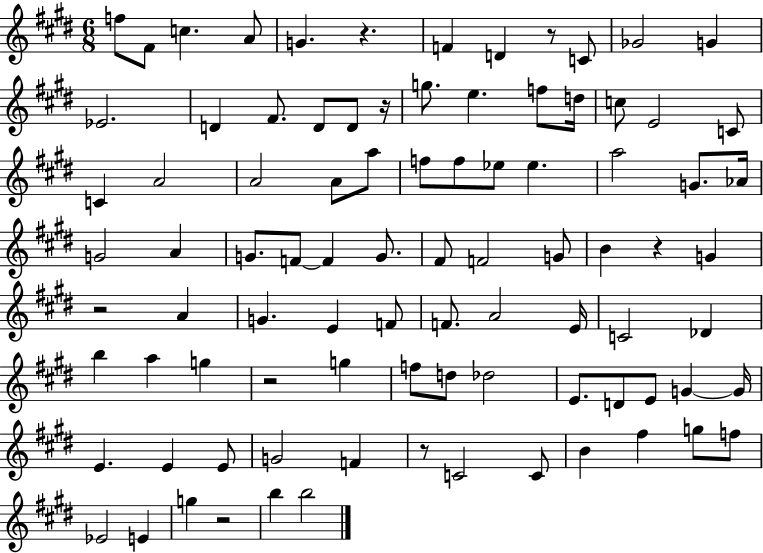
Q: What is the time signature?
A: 6/8